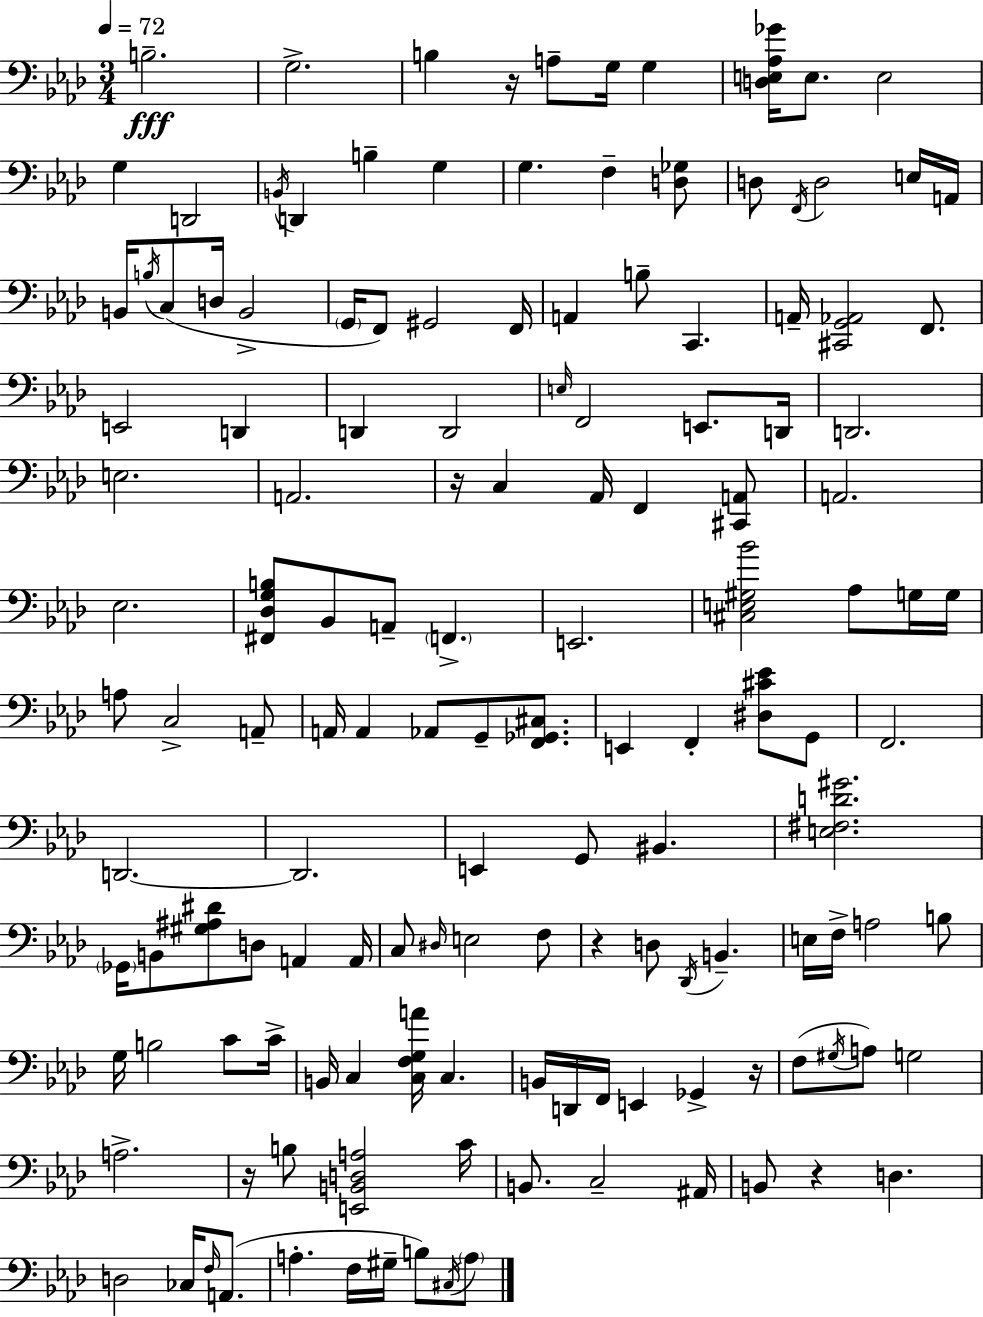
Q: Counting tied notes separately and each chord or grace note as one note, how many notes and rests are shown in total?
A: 142